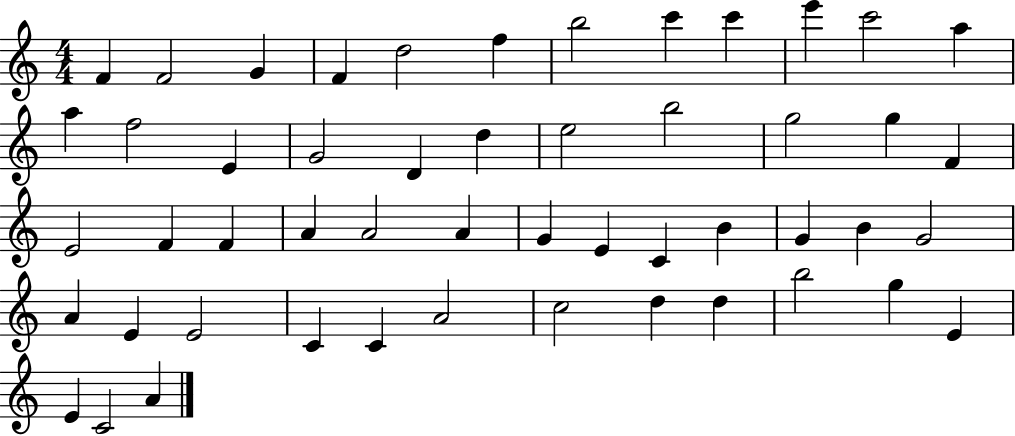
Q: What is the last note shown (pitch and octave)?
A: A4